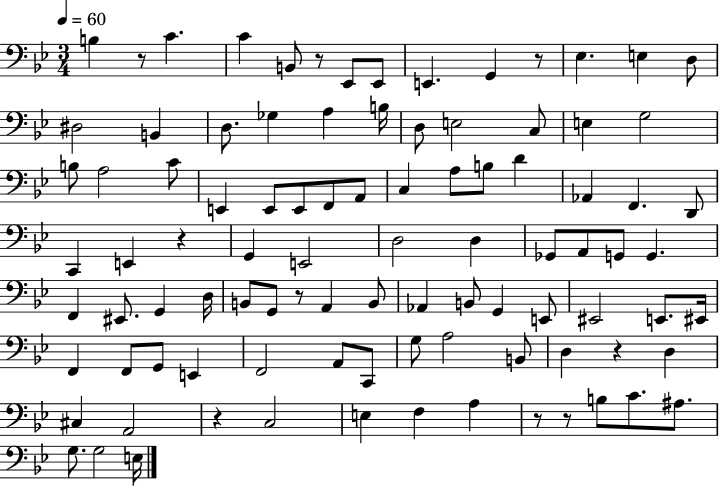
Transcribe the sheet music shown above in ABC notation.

X:1
T:
M:3/4
L:1/8
Q:1/4=60
K:Bb clef=bass
=B,2 z C3 | C2 =B,, z E,, E,, | =E,,3 G,,2 z | E,3 =E,2 D, |
^D,4 =B,,2 | D,3/2 _G,2 A,2 =B,/2 | D, =E,4 C, | =E,2 G,4 |
=B, A,4 C | =E,,2 =E,, =E,, F,, A,, | C,2 A, =B, D2 | _A,,2 F,,3 D,, |
C,,2 =E,,2 z2 | G,,2 =E,,4 | D,4 D,2 | _G,, A,, =G,, =G,,3 |
F,,2 ^E,,3/2 G,,2 D,/2 | =B,, G,, z A,,2 =B,, | _A,,2 =B,, G,,2 =E,, | ^E,,4 =E,,3/2 ^E,,/2 |
F,,2 F,, G,, =E,,2 | F,,4 A,, C,, | G, A,4 =B,, | D,2 z2 D,2 |
^C,2 A,,4 | z2 C,4 | =E,2 F,2 A,2 | z z =B, C3/2 ^A,3/2 |
G,3/2 G,4 =E,/2 |]